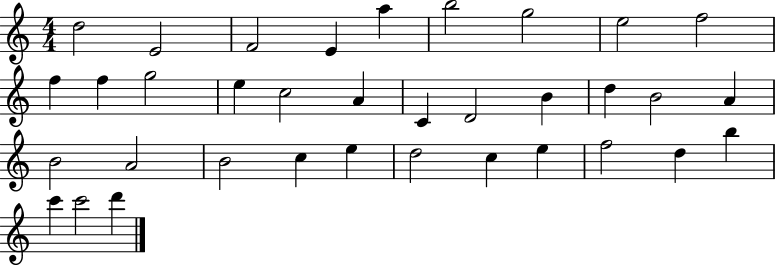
{
  \clef treble
  \numericTimeSignature
  \time 4/4
  \key c \major
  d''2 e'2 | f'2 e'4 a''4 | b''2 g''2 | e''2 f''2 | \break f''4 f''4 g''2 | e''4 c''2 a'4 | c'4 d'2 b'4 | d''4 b'2 a'4 | \break b'2 a'2 | b'2 c''4 e''4 | d''2 c''4 e''4 | f''2 d''4 b''4 | \break c'''4 c'''2 d'''4 | \bar "|."
}